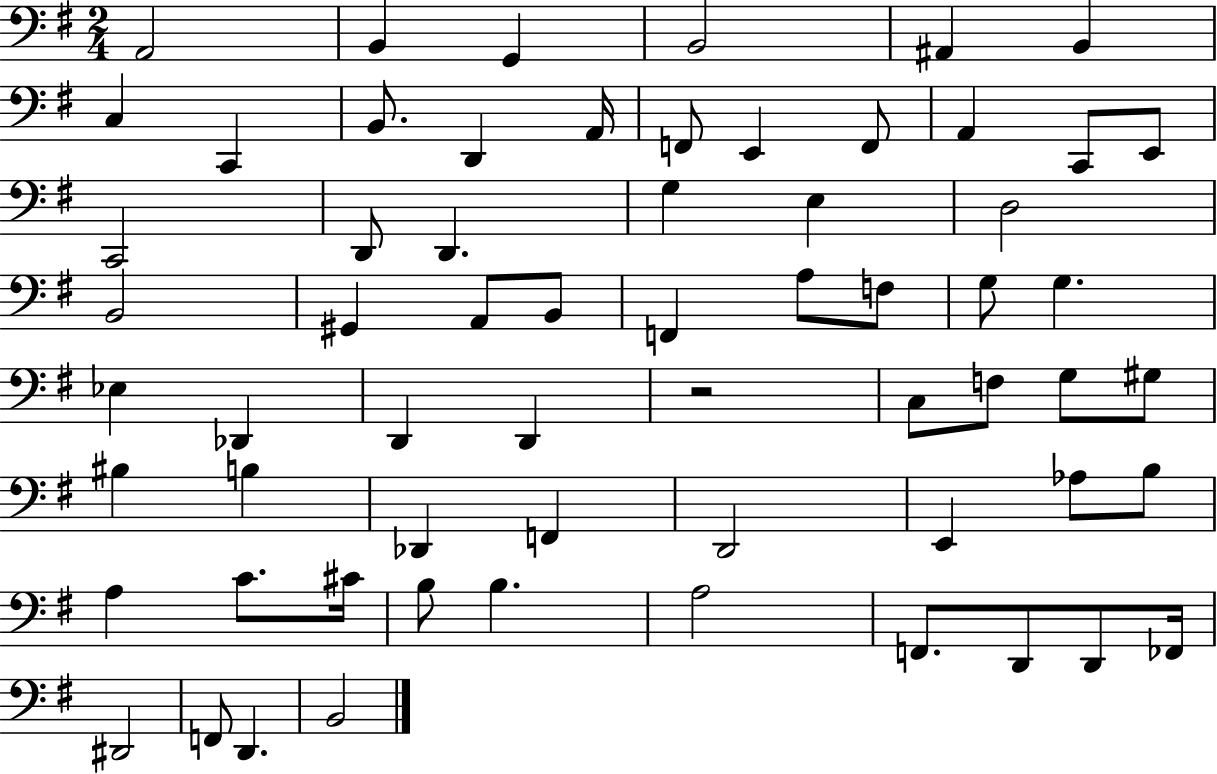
{
  \clef bass
  \numericTimeSignature
  \time 2/4
  \key g \major
  a,2 | b,4 g,4 | b,2 | ais,4 b,4 | \break c4 c,4 | b,8. d,4 a,16 | f,8 e,4 f,8 | a,4 c,8 e,8 | \break c,2 | d,8 d,4. | g4 e4 | d2 | \break b,2 | gis,4 a,8 b,8 | f,4 a8 f8 | g8 g4. | \break ees4 des,4 | d,4 d,4 | r2 | c8 f8 g8 gis8 | \break bis4 b4 | des,4 f,4 | d,2 | e,4 aes8 b8 | \break a4 c'8. cis'16 | b8 b4. | a2 | f,8. d,8 d,8 fes,16 | \break dis,2 | f,8 d,4. | b,2 | \bar "|."
}